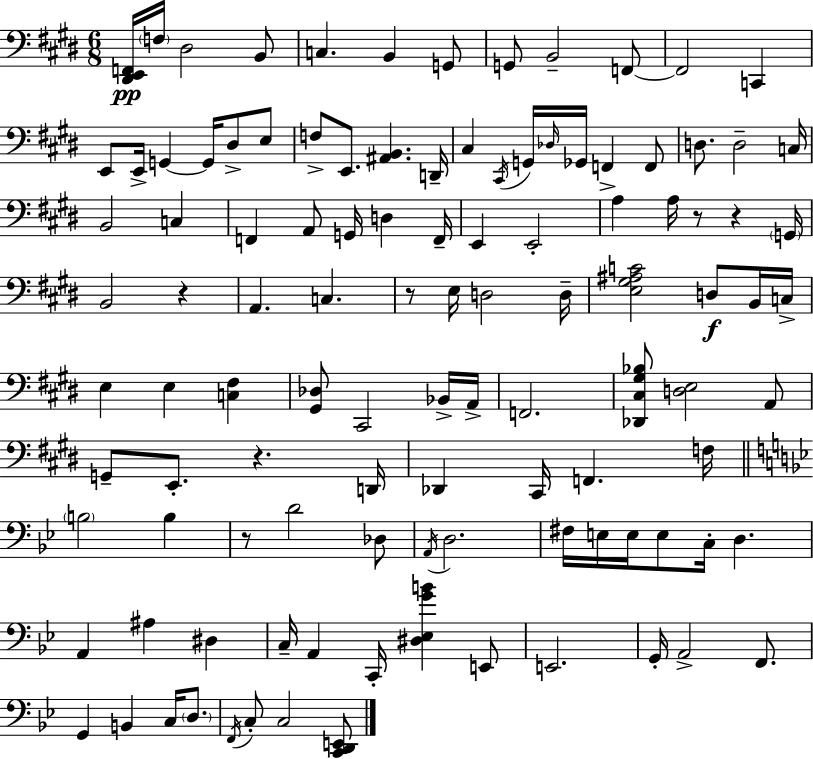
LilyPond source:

{
  \clef bass
  \numericTimeSignature
  \time 6/8
  \key e \major
  <dis, e, f,>16\pp \parenthesize f16 dis2 b,8 | c4. b,4 g,8 | g,8 b,2-- f,8~ | f,2 c,4 | \break e,8 e,16-> g,4~ g,16 dis8-> e8 | f8-> e,8. <ais, b,>4. d,16-- | cis4 \acciaccatura { cis,16 } g,16 \grace { des16 } ges,16 f,4-> f,8 | d8. d2-- c16 | \break b,2 c4 | f,4 a,8 g,16 d4 f,16-- | e,4 e,2-. | a4 a16 r8 r4 \parenthesize g,16 | \break b,2 r4 | a,4. c4. | r8 e16 d2 d16-- | <e gis ais c'>2 d8\f b,16 c16-> | \break e4 e4 <c fis>4 | <gis, des>8 cis,2 bes,16-> a,16-> | f,2. | <des, cis gis bes>8 <d e>2 a,8 | \break g,8-- e,8.-. r4. d,16 | des,4 cis,16 f,4. f16 | \bar "||" \break \key bes \major \parenthesize b2 b4 | r8 d'2 des8 | \acciaccatura { a,16 } d2. | fis16 e16 e16 e8 c16-. d4. | \break a,4 ais4 dis4 | c16-- a,4 c,16-. <dis ees g' b'>4 e,8 | e,2. | g,16-. a,2-> f,8. | \break g,4 b,4 c16 \parenthesize d8. | \acciaccatura { f,16 } c8-. c2 <c, d, e,>8 | \bar "|."
}